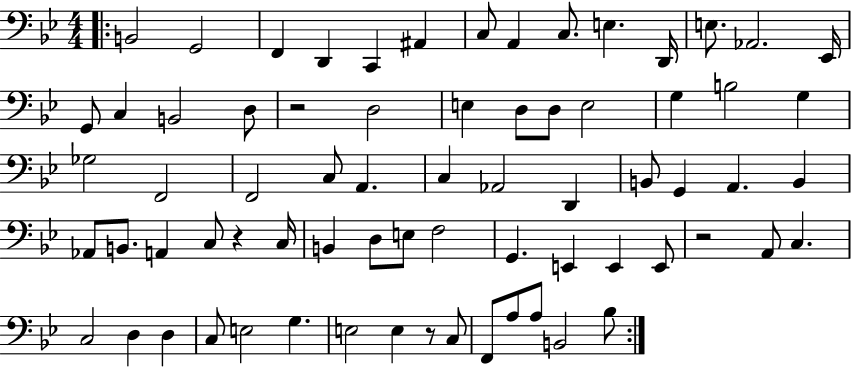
X:1
T:
M:4/4
L:1/8
K:Bb clef=bass
|: =B,,4 G,,4 | F,,2 D,,2 C,,2 ^A,,2 | C, A,,2 C,3/2 =E,3 D,,/2 | =E,3/2 _A,,6 _E,,/2 |
G,, C,2 =B,,4 D, | z4 D,4 | =E,2 D, D, =E,4 | G,2 =B,4 G,2 |
_G,4 F,,4 | F,,4 C, A,,3 | C,2 _A,,4 D,,2 | =B,, G,,2 A,,3 =B,,2 |
_A,, =B,,3/2 =A,,2 C, z2 C,/2 | =B,,2 D, =E, F,4 | G,,3 =E,,2 =E,,2 =E,, | z4 A,, C,3 |
C,4 D,2 D,2 | C, =E,4 G,3 | =E,4 =E,2 z C, | F,, A, A, =B,,4 _B, :|